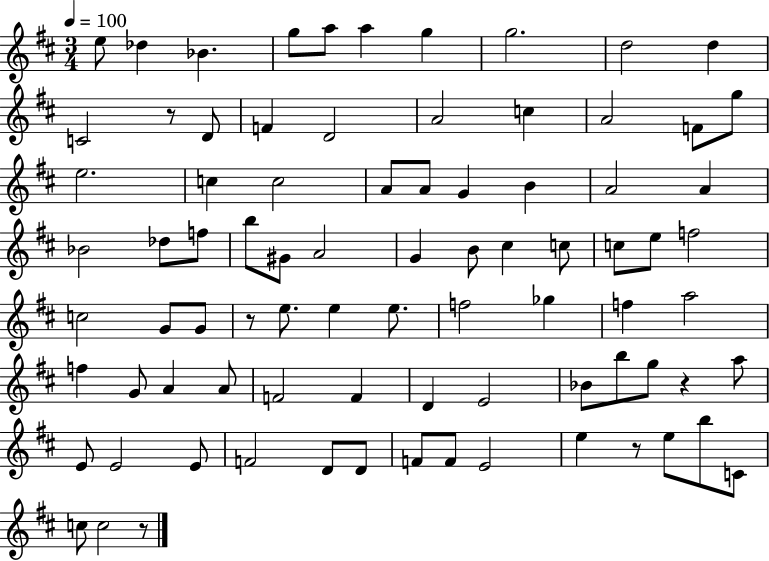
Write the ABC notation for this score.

X:1
T:
M:3/4
L:1/8
Q:1/4=100
K:D
e _d2 _B3 | g a a2 g2 | g6 | d4 d2 |
=C4 z D | =F2 D4 | A4 =c2 | A4 =F g |
e6 | =c2 =c4 | A A G2 B2 | A4 A2 |
_B4 _d =f | b ^G A4 | G2 B c2 =c | =c e =f4 |
=c4 G G | z e3/2 e2 e3/2 | =f4 _g2 | =f2 a4 |
=f2 G A2 A | =F4 =F2 | D2 E4 | _B =b g z2 a |
E E4 E | =F4 D D | =F =F E4 | e2 z e b =C |
=c =c4 z |]